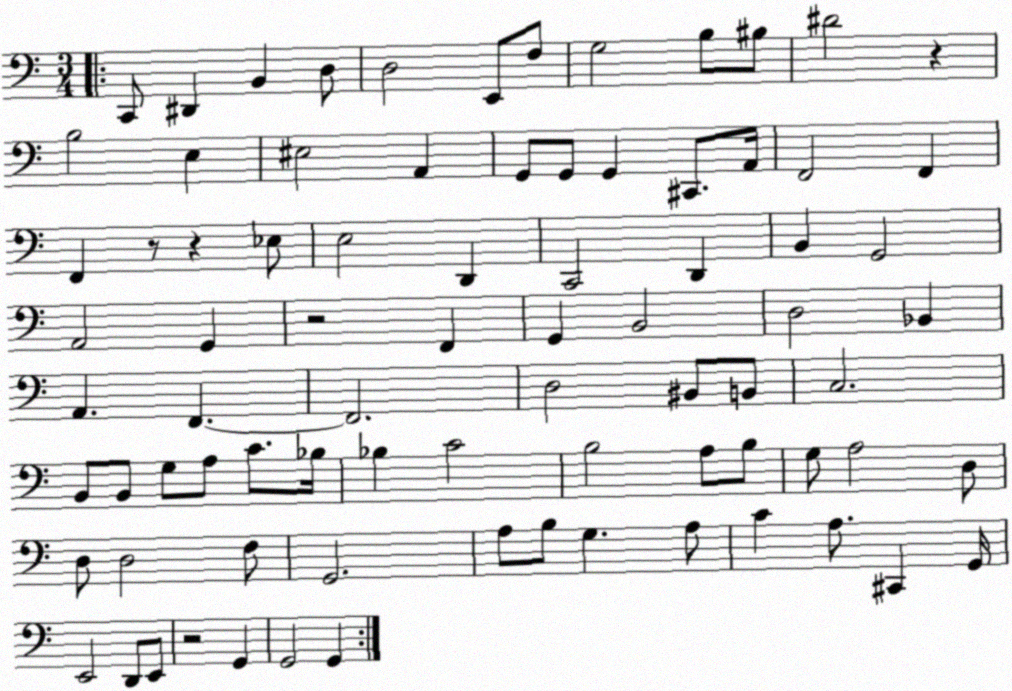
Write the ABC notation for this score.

X:1
T:
M:3/4
L:1/8
K:C clef=bass
|: C,, ^D,,2 B,,2 =D, | D,4 E,, F, | G,4 B, ^B, | ^D4 z2 |
B,4 E,2 | ^E,4 A,,2 | G,, G,, G,,2 ^C,,3/2 A,,/2 | F,,4 F,,2 |
F,,2 z z2 _E, | E,4 D,,2 | C,,4 D,,2 | B,,2 G,,4 |
A,,4 G,,2 | z4 F,,2 | G,,2 B,,4 | D,4 _B,,2 |
A,,3 F,,3- | F,,6 | D,4 ^B,, =B,, | C,6 |
B,, B,, G, A, C3/2 _B,/2 | _B,2 C4 | B,4 A, B, | G, A,4 D, |
D, D,4 F, | G,,6 | A, B, G,3 A, | C2 A,3/2 ^C,,2 G,,/2 |
E,,4 D,, E,, | z4 G,,2 | G,,4 G,,2 :|